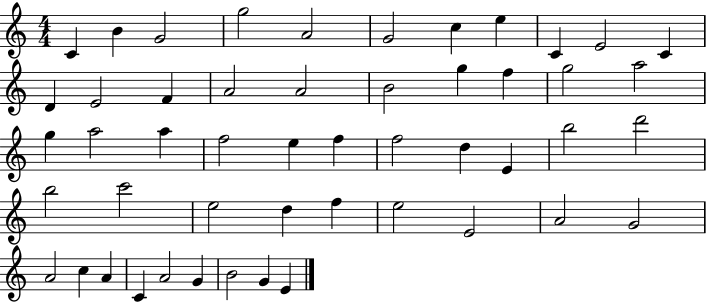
{
  \clef treble
  \numericTimeSignature
  \time 4/4
  \key c \major
  c'4 b'4 g'2 | g''2 a'2 | g'2 c''4 e''4 | c'4 e'2 c'4 | \break d'4 e'2 f'4 | a'2 a'2 | b'2 g''4 f''4 | g''2 a''2 | \break g''4 a''2 a''4 | f''2 e''4 f''4 | f''2 d''4 e'4 | b''2 d'''2 | \break b''2 c'''2 | e''2 d''4 f''4 | e''2 e'2 | a'2 g'2 | \break a'2 c''4 a'4 | c'4 a'2 g'4 | b'2 g'4 e'4 | \bar "|."
}